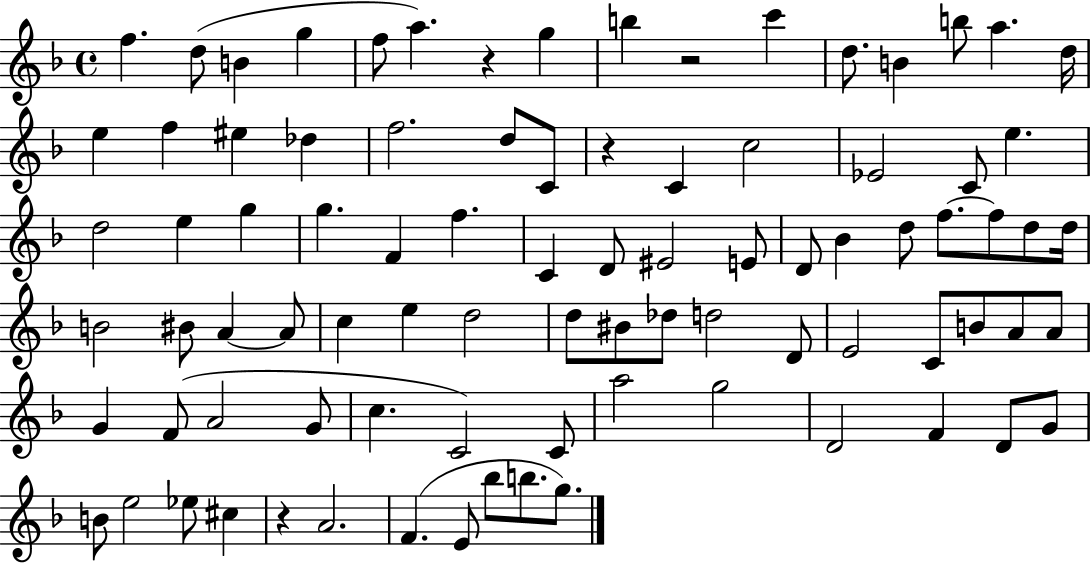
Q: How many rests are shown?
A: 4